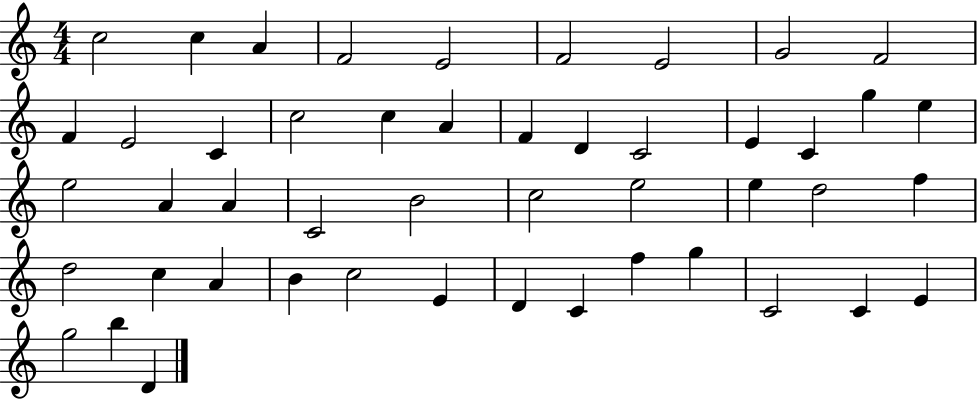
C5/h C5/q A4/q F4/h E4/h F4/h E4/h G4/h F4/h F4/q E4/h C4/q C5/h C5/q A4/q F4/q D4/q C4/h E4/q C4/q G5/q E5/q E5/h A4/q A4/q C4/h B4/h C5/h E5/h E5/q D5/h F5/q D5/h C5/q A4/q B4/q C5/h E4/q D4/q C4/q F5/q G5/q C4/h C4/q E4/q G5/h B5/q D4/q